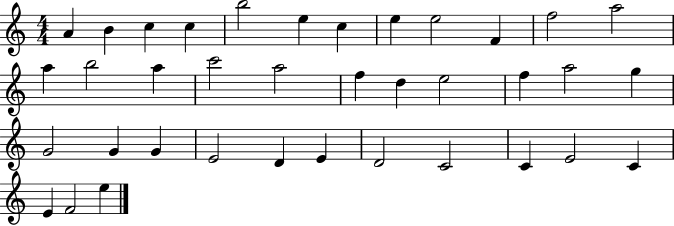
{
  \clef treble
  \numericTimeSignature
  \time 4/4
  \key c \major
  a'4 b'4 c''4 c''4 | b''2 e''4 c''4 | e''4 e''2 f'4 | f''2 a''2 | \break a''4 b''2 a''4 | c'''2 a''2 | f''4 d''4 e''2 | f''4 a''2 g''4 | \break g'2 g'4 g'4 | e'2 d'4 e'4 | d'2 c'2 | c'4 e'2 c'4 | \break e'4 f'2 e''4 | \bar "|."
}